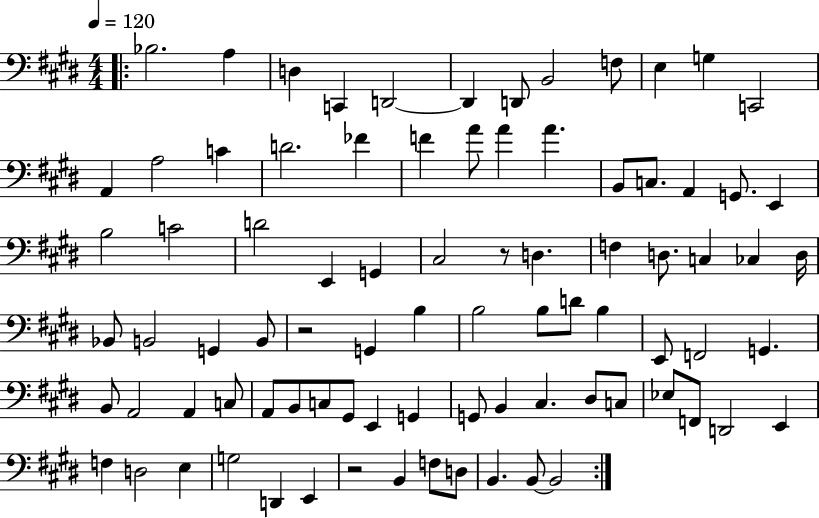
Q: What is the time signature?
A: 4/4